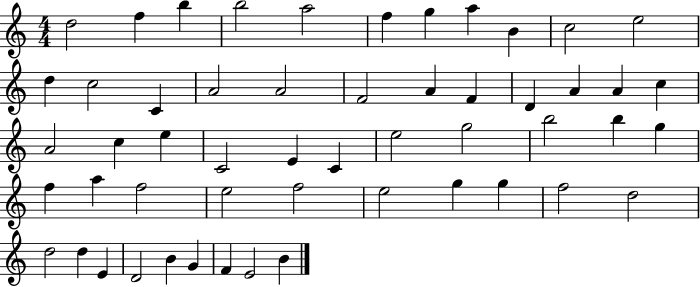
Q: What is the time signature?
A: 4/4